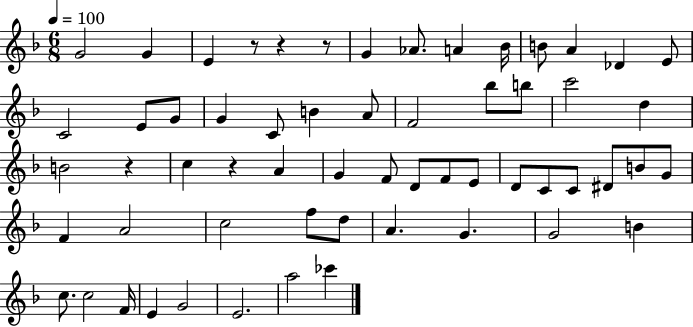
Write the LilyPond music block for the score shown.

{
  \clef treble
  \numericTimeSignature
  \time 6/8
  \key f \major
  \tempo 4 = 100
  g'2 g'4 | e'4 r8 r4 r8 | g'4 aes'8. a'4 bes'16 | b'8 a'4 des'4 e'8 | \break c'2 e'8 g'8 | g'4 c'8 b'4 a'8 | f'2 bes''8 b''8 | c'''2 d''4 | \break b'2 r4 | c''4 r4 a'4 | g'4 f'8 d'8 f'8 e'8 | d'8 c'8 c'8 dis'8 b'8 g'8 | \break f'4 a'2 | c''2 f''8 d''8 | a'4. g'4. | g'2 b'4 | \break c''8. c''2 f'16 | e'4 g'2 | e'2. | a''2 ces'''4 | \break \bar "|."
}